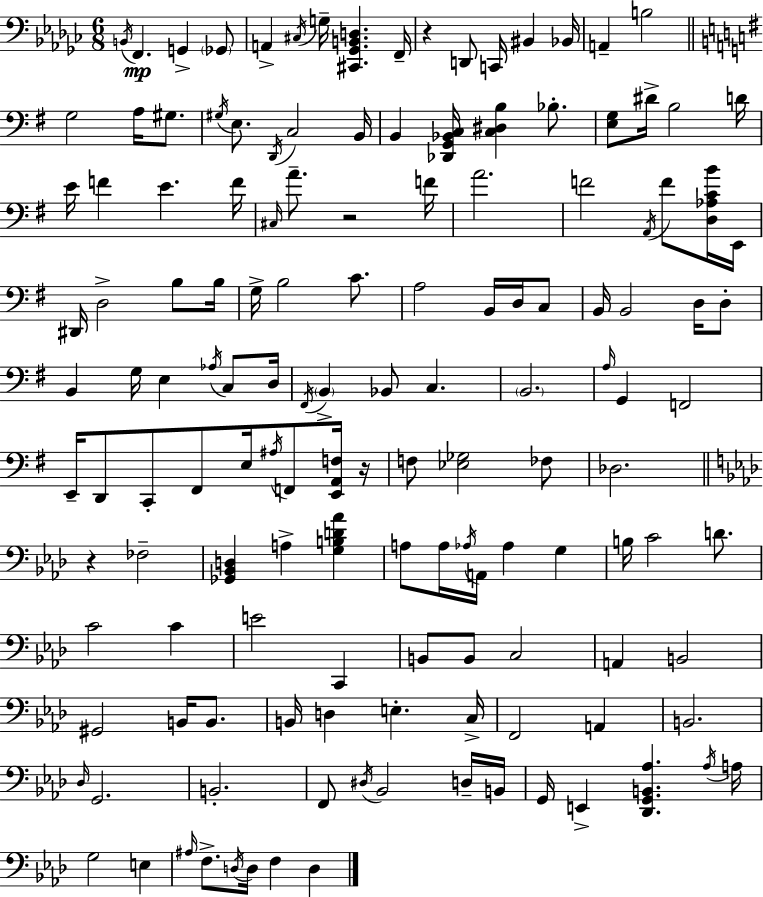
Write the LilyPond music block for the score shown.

{
  \clef bass
  \numericTimeSignature
  \time 6/8
  \key ees \minor
  \acciaccatura { b,16 }\mp f,4. g,4-> \parenthesize ges,8 | a,4-> \acciaccatura { cis16 } g16-- <cis, ges, b, d>4. f,16-- | r4 d,8 c,16 bis,4 bes,16 | a,4-- b2 | \break \bar "||" \break \key g \major g2 a16 gis8. | \acciaccatura { gis16 } e8. \acciaccatura { d,16 } c2 b,16 | b,4 <des, g, bes, c>16 <c dis b>4 bes8.-. | <e g>8 dis'16-> b2 d'16 | \break e'16 f'4 e'4. f'16 | \grace { cis16 } a'8.-- r2 f'16 | a'2. | f'2 \acciaccatura { a,16 } f'8 <d aes c' b'>16 e,16 | \break dis,16 d2-> b8 b16 | g16-> b2 c'8. | a2 b,16 d16 c8 | b,16 b,2 d16 d8-. | \break b,4 g16 e4 \acciaccatura { aes16 } c8 d16 | \acciaccatura { fis,16 } \parenthesize b,4-> bes,8 c4. | \parenthesize b,2. | \grace { a16 } g,4 f,2 | \break e,16-- d,8 c,8-. fis,8 e16 \acciaccatura { ais16 } f,8 <e, a, f>16 r16 | f8 <ees ges>2 fes8 | des2. | \bar "||" \break \key aes \major r4 fes2-- | <ges, bes, d>4 a4-> <g b d' aes'>4 | a8 a16 \acciaccatura { aes16 } a,16 aes4 g4 | b16 c'2 d'8. | \break c'2 c'4 | e'2 c,4 | b,8 b,8 c2 | a,4 b,2 | \break gis,2 b,16 b,8. | b,16 d4 e4.-. c16-> | f,2 a,4 | b,2. | \break \grace { des16 } g,2. | b,2.-. | f,8 \acciaccatura { dis16 } bes,2 d16-- b,16 | g,16 e,4-> <des, g, b, aes>4. \acciaccatura { aes16 } a16 | \break g2 e4 | \grace { ais16 } f8.-> \acciaccatura { d16 } d16 f4 d4 | \bar "|."
}